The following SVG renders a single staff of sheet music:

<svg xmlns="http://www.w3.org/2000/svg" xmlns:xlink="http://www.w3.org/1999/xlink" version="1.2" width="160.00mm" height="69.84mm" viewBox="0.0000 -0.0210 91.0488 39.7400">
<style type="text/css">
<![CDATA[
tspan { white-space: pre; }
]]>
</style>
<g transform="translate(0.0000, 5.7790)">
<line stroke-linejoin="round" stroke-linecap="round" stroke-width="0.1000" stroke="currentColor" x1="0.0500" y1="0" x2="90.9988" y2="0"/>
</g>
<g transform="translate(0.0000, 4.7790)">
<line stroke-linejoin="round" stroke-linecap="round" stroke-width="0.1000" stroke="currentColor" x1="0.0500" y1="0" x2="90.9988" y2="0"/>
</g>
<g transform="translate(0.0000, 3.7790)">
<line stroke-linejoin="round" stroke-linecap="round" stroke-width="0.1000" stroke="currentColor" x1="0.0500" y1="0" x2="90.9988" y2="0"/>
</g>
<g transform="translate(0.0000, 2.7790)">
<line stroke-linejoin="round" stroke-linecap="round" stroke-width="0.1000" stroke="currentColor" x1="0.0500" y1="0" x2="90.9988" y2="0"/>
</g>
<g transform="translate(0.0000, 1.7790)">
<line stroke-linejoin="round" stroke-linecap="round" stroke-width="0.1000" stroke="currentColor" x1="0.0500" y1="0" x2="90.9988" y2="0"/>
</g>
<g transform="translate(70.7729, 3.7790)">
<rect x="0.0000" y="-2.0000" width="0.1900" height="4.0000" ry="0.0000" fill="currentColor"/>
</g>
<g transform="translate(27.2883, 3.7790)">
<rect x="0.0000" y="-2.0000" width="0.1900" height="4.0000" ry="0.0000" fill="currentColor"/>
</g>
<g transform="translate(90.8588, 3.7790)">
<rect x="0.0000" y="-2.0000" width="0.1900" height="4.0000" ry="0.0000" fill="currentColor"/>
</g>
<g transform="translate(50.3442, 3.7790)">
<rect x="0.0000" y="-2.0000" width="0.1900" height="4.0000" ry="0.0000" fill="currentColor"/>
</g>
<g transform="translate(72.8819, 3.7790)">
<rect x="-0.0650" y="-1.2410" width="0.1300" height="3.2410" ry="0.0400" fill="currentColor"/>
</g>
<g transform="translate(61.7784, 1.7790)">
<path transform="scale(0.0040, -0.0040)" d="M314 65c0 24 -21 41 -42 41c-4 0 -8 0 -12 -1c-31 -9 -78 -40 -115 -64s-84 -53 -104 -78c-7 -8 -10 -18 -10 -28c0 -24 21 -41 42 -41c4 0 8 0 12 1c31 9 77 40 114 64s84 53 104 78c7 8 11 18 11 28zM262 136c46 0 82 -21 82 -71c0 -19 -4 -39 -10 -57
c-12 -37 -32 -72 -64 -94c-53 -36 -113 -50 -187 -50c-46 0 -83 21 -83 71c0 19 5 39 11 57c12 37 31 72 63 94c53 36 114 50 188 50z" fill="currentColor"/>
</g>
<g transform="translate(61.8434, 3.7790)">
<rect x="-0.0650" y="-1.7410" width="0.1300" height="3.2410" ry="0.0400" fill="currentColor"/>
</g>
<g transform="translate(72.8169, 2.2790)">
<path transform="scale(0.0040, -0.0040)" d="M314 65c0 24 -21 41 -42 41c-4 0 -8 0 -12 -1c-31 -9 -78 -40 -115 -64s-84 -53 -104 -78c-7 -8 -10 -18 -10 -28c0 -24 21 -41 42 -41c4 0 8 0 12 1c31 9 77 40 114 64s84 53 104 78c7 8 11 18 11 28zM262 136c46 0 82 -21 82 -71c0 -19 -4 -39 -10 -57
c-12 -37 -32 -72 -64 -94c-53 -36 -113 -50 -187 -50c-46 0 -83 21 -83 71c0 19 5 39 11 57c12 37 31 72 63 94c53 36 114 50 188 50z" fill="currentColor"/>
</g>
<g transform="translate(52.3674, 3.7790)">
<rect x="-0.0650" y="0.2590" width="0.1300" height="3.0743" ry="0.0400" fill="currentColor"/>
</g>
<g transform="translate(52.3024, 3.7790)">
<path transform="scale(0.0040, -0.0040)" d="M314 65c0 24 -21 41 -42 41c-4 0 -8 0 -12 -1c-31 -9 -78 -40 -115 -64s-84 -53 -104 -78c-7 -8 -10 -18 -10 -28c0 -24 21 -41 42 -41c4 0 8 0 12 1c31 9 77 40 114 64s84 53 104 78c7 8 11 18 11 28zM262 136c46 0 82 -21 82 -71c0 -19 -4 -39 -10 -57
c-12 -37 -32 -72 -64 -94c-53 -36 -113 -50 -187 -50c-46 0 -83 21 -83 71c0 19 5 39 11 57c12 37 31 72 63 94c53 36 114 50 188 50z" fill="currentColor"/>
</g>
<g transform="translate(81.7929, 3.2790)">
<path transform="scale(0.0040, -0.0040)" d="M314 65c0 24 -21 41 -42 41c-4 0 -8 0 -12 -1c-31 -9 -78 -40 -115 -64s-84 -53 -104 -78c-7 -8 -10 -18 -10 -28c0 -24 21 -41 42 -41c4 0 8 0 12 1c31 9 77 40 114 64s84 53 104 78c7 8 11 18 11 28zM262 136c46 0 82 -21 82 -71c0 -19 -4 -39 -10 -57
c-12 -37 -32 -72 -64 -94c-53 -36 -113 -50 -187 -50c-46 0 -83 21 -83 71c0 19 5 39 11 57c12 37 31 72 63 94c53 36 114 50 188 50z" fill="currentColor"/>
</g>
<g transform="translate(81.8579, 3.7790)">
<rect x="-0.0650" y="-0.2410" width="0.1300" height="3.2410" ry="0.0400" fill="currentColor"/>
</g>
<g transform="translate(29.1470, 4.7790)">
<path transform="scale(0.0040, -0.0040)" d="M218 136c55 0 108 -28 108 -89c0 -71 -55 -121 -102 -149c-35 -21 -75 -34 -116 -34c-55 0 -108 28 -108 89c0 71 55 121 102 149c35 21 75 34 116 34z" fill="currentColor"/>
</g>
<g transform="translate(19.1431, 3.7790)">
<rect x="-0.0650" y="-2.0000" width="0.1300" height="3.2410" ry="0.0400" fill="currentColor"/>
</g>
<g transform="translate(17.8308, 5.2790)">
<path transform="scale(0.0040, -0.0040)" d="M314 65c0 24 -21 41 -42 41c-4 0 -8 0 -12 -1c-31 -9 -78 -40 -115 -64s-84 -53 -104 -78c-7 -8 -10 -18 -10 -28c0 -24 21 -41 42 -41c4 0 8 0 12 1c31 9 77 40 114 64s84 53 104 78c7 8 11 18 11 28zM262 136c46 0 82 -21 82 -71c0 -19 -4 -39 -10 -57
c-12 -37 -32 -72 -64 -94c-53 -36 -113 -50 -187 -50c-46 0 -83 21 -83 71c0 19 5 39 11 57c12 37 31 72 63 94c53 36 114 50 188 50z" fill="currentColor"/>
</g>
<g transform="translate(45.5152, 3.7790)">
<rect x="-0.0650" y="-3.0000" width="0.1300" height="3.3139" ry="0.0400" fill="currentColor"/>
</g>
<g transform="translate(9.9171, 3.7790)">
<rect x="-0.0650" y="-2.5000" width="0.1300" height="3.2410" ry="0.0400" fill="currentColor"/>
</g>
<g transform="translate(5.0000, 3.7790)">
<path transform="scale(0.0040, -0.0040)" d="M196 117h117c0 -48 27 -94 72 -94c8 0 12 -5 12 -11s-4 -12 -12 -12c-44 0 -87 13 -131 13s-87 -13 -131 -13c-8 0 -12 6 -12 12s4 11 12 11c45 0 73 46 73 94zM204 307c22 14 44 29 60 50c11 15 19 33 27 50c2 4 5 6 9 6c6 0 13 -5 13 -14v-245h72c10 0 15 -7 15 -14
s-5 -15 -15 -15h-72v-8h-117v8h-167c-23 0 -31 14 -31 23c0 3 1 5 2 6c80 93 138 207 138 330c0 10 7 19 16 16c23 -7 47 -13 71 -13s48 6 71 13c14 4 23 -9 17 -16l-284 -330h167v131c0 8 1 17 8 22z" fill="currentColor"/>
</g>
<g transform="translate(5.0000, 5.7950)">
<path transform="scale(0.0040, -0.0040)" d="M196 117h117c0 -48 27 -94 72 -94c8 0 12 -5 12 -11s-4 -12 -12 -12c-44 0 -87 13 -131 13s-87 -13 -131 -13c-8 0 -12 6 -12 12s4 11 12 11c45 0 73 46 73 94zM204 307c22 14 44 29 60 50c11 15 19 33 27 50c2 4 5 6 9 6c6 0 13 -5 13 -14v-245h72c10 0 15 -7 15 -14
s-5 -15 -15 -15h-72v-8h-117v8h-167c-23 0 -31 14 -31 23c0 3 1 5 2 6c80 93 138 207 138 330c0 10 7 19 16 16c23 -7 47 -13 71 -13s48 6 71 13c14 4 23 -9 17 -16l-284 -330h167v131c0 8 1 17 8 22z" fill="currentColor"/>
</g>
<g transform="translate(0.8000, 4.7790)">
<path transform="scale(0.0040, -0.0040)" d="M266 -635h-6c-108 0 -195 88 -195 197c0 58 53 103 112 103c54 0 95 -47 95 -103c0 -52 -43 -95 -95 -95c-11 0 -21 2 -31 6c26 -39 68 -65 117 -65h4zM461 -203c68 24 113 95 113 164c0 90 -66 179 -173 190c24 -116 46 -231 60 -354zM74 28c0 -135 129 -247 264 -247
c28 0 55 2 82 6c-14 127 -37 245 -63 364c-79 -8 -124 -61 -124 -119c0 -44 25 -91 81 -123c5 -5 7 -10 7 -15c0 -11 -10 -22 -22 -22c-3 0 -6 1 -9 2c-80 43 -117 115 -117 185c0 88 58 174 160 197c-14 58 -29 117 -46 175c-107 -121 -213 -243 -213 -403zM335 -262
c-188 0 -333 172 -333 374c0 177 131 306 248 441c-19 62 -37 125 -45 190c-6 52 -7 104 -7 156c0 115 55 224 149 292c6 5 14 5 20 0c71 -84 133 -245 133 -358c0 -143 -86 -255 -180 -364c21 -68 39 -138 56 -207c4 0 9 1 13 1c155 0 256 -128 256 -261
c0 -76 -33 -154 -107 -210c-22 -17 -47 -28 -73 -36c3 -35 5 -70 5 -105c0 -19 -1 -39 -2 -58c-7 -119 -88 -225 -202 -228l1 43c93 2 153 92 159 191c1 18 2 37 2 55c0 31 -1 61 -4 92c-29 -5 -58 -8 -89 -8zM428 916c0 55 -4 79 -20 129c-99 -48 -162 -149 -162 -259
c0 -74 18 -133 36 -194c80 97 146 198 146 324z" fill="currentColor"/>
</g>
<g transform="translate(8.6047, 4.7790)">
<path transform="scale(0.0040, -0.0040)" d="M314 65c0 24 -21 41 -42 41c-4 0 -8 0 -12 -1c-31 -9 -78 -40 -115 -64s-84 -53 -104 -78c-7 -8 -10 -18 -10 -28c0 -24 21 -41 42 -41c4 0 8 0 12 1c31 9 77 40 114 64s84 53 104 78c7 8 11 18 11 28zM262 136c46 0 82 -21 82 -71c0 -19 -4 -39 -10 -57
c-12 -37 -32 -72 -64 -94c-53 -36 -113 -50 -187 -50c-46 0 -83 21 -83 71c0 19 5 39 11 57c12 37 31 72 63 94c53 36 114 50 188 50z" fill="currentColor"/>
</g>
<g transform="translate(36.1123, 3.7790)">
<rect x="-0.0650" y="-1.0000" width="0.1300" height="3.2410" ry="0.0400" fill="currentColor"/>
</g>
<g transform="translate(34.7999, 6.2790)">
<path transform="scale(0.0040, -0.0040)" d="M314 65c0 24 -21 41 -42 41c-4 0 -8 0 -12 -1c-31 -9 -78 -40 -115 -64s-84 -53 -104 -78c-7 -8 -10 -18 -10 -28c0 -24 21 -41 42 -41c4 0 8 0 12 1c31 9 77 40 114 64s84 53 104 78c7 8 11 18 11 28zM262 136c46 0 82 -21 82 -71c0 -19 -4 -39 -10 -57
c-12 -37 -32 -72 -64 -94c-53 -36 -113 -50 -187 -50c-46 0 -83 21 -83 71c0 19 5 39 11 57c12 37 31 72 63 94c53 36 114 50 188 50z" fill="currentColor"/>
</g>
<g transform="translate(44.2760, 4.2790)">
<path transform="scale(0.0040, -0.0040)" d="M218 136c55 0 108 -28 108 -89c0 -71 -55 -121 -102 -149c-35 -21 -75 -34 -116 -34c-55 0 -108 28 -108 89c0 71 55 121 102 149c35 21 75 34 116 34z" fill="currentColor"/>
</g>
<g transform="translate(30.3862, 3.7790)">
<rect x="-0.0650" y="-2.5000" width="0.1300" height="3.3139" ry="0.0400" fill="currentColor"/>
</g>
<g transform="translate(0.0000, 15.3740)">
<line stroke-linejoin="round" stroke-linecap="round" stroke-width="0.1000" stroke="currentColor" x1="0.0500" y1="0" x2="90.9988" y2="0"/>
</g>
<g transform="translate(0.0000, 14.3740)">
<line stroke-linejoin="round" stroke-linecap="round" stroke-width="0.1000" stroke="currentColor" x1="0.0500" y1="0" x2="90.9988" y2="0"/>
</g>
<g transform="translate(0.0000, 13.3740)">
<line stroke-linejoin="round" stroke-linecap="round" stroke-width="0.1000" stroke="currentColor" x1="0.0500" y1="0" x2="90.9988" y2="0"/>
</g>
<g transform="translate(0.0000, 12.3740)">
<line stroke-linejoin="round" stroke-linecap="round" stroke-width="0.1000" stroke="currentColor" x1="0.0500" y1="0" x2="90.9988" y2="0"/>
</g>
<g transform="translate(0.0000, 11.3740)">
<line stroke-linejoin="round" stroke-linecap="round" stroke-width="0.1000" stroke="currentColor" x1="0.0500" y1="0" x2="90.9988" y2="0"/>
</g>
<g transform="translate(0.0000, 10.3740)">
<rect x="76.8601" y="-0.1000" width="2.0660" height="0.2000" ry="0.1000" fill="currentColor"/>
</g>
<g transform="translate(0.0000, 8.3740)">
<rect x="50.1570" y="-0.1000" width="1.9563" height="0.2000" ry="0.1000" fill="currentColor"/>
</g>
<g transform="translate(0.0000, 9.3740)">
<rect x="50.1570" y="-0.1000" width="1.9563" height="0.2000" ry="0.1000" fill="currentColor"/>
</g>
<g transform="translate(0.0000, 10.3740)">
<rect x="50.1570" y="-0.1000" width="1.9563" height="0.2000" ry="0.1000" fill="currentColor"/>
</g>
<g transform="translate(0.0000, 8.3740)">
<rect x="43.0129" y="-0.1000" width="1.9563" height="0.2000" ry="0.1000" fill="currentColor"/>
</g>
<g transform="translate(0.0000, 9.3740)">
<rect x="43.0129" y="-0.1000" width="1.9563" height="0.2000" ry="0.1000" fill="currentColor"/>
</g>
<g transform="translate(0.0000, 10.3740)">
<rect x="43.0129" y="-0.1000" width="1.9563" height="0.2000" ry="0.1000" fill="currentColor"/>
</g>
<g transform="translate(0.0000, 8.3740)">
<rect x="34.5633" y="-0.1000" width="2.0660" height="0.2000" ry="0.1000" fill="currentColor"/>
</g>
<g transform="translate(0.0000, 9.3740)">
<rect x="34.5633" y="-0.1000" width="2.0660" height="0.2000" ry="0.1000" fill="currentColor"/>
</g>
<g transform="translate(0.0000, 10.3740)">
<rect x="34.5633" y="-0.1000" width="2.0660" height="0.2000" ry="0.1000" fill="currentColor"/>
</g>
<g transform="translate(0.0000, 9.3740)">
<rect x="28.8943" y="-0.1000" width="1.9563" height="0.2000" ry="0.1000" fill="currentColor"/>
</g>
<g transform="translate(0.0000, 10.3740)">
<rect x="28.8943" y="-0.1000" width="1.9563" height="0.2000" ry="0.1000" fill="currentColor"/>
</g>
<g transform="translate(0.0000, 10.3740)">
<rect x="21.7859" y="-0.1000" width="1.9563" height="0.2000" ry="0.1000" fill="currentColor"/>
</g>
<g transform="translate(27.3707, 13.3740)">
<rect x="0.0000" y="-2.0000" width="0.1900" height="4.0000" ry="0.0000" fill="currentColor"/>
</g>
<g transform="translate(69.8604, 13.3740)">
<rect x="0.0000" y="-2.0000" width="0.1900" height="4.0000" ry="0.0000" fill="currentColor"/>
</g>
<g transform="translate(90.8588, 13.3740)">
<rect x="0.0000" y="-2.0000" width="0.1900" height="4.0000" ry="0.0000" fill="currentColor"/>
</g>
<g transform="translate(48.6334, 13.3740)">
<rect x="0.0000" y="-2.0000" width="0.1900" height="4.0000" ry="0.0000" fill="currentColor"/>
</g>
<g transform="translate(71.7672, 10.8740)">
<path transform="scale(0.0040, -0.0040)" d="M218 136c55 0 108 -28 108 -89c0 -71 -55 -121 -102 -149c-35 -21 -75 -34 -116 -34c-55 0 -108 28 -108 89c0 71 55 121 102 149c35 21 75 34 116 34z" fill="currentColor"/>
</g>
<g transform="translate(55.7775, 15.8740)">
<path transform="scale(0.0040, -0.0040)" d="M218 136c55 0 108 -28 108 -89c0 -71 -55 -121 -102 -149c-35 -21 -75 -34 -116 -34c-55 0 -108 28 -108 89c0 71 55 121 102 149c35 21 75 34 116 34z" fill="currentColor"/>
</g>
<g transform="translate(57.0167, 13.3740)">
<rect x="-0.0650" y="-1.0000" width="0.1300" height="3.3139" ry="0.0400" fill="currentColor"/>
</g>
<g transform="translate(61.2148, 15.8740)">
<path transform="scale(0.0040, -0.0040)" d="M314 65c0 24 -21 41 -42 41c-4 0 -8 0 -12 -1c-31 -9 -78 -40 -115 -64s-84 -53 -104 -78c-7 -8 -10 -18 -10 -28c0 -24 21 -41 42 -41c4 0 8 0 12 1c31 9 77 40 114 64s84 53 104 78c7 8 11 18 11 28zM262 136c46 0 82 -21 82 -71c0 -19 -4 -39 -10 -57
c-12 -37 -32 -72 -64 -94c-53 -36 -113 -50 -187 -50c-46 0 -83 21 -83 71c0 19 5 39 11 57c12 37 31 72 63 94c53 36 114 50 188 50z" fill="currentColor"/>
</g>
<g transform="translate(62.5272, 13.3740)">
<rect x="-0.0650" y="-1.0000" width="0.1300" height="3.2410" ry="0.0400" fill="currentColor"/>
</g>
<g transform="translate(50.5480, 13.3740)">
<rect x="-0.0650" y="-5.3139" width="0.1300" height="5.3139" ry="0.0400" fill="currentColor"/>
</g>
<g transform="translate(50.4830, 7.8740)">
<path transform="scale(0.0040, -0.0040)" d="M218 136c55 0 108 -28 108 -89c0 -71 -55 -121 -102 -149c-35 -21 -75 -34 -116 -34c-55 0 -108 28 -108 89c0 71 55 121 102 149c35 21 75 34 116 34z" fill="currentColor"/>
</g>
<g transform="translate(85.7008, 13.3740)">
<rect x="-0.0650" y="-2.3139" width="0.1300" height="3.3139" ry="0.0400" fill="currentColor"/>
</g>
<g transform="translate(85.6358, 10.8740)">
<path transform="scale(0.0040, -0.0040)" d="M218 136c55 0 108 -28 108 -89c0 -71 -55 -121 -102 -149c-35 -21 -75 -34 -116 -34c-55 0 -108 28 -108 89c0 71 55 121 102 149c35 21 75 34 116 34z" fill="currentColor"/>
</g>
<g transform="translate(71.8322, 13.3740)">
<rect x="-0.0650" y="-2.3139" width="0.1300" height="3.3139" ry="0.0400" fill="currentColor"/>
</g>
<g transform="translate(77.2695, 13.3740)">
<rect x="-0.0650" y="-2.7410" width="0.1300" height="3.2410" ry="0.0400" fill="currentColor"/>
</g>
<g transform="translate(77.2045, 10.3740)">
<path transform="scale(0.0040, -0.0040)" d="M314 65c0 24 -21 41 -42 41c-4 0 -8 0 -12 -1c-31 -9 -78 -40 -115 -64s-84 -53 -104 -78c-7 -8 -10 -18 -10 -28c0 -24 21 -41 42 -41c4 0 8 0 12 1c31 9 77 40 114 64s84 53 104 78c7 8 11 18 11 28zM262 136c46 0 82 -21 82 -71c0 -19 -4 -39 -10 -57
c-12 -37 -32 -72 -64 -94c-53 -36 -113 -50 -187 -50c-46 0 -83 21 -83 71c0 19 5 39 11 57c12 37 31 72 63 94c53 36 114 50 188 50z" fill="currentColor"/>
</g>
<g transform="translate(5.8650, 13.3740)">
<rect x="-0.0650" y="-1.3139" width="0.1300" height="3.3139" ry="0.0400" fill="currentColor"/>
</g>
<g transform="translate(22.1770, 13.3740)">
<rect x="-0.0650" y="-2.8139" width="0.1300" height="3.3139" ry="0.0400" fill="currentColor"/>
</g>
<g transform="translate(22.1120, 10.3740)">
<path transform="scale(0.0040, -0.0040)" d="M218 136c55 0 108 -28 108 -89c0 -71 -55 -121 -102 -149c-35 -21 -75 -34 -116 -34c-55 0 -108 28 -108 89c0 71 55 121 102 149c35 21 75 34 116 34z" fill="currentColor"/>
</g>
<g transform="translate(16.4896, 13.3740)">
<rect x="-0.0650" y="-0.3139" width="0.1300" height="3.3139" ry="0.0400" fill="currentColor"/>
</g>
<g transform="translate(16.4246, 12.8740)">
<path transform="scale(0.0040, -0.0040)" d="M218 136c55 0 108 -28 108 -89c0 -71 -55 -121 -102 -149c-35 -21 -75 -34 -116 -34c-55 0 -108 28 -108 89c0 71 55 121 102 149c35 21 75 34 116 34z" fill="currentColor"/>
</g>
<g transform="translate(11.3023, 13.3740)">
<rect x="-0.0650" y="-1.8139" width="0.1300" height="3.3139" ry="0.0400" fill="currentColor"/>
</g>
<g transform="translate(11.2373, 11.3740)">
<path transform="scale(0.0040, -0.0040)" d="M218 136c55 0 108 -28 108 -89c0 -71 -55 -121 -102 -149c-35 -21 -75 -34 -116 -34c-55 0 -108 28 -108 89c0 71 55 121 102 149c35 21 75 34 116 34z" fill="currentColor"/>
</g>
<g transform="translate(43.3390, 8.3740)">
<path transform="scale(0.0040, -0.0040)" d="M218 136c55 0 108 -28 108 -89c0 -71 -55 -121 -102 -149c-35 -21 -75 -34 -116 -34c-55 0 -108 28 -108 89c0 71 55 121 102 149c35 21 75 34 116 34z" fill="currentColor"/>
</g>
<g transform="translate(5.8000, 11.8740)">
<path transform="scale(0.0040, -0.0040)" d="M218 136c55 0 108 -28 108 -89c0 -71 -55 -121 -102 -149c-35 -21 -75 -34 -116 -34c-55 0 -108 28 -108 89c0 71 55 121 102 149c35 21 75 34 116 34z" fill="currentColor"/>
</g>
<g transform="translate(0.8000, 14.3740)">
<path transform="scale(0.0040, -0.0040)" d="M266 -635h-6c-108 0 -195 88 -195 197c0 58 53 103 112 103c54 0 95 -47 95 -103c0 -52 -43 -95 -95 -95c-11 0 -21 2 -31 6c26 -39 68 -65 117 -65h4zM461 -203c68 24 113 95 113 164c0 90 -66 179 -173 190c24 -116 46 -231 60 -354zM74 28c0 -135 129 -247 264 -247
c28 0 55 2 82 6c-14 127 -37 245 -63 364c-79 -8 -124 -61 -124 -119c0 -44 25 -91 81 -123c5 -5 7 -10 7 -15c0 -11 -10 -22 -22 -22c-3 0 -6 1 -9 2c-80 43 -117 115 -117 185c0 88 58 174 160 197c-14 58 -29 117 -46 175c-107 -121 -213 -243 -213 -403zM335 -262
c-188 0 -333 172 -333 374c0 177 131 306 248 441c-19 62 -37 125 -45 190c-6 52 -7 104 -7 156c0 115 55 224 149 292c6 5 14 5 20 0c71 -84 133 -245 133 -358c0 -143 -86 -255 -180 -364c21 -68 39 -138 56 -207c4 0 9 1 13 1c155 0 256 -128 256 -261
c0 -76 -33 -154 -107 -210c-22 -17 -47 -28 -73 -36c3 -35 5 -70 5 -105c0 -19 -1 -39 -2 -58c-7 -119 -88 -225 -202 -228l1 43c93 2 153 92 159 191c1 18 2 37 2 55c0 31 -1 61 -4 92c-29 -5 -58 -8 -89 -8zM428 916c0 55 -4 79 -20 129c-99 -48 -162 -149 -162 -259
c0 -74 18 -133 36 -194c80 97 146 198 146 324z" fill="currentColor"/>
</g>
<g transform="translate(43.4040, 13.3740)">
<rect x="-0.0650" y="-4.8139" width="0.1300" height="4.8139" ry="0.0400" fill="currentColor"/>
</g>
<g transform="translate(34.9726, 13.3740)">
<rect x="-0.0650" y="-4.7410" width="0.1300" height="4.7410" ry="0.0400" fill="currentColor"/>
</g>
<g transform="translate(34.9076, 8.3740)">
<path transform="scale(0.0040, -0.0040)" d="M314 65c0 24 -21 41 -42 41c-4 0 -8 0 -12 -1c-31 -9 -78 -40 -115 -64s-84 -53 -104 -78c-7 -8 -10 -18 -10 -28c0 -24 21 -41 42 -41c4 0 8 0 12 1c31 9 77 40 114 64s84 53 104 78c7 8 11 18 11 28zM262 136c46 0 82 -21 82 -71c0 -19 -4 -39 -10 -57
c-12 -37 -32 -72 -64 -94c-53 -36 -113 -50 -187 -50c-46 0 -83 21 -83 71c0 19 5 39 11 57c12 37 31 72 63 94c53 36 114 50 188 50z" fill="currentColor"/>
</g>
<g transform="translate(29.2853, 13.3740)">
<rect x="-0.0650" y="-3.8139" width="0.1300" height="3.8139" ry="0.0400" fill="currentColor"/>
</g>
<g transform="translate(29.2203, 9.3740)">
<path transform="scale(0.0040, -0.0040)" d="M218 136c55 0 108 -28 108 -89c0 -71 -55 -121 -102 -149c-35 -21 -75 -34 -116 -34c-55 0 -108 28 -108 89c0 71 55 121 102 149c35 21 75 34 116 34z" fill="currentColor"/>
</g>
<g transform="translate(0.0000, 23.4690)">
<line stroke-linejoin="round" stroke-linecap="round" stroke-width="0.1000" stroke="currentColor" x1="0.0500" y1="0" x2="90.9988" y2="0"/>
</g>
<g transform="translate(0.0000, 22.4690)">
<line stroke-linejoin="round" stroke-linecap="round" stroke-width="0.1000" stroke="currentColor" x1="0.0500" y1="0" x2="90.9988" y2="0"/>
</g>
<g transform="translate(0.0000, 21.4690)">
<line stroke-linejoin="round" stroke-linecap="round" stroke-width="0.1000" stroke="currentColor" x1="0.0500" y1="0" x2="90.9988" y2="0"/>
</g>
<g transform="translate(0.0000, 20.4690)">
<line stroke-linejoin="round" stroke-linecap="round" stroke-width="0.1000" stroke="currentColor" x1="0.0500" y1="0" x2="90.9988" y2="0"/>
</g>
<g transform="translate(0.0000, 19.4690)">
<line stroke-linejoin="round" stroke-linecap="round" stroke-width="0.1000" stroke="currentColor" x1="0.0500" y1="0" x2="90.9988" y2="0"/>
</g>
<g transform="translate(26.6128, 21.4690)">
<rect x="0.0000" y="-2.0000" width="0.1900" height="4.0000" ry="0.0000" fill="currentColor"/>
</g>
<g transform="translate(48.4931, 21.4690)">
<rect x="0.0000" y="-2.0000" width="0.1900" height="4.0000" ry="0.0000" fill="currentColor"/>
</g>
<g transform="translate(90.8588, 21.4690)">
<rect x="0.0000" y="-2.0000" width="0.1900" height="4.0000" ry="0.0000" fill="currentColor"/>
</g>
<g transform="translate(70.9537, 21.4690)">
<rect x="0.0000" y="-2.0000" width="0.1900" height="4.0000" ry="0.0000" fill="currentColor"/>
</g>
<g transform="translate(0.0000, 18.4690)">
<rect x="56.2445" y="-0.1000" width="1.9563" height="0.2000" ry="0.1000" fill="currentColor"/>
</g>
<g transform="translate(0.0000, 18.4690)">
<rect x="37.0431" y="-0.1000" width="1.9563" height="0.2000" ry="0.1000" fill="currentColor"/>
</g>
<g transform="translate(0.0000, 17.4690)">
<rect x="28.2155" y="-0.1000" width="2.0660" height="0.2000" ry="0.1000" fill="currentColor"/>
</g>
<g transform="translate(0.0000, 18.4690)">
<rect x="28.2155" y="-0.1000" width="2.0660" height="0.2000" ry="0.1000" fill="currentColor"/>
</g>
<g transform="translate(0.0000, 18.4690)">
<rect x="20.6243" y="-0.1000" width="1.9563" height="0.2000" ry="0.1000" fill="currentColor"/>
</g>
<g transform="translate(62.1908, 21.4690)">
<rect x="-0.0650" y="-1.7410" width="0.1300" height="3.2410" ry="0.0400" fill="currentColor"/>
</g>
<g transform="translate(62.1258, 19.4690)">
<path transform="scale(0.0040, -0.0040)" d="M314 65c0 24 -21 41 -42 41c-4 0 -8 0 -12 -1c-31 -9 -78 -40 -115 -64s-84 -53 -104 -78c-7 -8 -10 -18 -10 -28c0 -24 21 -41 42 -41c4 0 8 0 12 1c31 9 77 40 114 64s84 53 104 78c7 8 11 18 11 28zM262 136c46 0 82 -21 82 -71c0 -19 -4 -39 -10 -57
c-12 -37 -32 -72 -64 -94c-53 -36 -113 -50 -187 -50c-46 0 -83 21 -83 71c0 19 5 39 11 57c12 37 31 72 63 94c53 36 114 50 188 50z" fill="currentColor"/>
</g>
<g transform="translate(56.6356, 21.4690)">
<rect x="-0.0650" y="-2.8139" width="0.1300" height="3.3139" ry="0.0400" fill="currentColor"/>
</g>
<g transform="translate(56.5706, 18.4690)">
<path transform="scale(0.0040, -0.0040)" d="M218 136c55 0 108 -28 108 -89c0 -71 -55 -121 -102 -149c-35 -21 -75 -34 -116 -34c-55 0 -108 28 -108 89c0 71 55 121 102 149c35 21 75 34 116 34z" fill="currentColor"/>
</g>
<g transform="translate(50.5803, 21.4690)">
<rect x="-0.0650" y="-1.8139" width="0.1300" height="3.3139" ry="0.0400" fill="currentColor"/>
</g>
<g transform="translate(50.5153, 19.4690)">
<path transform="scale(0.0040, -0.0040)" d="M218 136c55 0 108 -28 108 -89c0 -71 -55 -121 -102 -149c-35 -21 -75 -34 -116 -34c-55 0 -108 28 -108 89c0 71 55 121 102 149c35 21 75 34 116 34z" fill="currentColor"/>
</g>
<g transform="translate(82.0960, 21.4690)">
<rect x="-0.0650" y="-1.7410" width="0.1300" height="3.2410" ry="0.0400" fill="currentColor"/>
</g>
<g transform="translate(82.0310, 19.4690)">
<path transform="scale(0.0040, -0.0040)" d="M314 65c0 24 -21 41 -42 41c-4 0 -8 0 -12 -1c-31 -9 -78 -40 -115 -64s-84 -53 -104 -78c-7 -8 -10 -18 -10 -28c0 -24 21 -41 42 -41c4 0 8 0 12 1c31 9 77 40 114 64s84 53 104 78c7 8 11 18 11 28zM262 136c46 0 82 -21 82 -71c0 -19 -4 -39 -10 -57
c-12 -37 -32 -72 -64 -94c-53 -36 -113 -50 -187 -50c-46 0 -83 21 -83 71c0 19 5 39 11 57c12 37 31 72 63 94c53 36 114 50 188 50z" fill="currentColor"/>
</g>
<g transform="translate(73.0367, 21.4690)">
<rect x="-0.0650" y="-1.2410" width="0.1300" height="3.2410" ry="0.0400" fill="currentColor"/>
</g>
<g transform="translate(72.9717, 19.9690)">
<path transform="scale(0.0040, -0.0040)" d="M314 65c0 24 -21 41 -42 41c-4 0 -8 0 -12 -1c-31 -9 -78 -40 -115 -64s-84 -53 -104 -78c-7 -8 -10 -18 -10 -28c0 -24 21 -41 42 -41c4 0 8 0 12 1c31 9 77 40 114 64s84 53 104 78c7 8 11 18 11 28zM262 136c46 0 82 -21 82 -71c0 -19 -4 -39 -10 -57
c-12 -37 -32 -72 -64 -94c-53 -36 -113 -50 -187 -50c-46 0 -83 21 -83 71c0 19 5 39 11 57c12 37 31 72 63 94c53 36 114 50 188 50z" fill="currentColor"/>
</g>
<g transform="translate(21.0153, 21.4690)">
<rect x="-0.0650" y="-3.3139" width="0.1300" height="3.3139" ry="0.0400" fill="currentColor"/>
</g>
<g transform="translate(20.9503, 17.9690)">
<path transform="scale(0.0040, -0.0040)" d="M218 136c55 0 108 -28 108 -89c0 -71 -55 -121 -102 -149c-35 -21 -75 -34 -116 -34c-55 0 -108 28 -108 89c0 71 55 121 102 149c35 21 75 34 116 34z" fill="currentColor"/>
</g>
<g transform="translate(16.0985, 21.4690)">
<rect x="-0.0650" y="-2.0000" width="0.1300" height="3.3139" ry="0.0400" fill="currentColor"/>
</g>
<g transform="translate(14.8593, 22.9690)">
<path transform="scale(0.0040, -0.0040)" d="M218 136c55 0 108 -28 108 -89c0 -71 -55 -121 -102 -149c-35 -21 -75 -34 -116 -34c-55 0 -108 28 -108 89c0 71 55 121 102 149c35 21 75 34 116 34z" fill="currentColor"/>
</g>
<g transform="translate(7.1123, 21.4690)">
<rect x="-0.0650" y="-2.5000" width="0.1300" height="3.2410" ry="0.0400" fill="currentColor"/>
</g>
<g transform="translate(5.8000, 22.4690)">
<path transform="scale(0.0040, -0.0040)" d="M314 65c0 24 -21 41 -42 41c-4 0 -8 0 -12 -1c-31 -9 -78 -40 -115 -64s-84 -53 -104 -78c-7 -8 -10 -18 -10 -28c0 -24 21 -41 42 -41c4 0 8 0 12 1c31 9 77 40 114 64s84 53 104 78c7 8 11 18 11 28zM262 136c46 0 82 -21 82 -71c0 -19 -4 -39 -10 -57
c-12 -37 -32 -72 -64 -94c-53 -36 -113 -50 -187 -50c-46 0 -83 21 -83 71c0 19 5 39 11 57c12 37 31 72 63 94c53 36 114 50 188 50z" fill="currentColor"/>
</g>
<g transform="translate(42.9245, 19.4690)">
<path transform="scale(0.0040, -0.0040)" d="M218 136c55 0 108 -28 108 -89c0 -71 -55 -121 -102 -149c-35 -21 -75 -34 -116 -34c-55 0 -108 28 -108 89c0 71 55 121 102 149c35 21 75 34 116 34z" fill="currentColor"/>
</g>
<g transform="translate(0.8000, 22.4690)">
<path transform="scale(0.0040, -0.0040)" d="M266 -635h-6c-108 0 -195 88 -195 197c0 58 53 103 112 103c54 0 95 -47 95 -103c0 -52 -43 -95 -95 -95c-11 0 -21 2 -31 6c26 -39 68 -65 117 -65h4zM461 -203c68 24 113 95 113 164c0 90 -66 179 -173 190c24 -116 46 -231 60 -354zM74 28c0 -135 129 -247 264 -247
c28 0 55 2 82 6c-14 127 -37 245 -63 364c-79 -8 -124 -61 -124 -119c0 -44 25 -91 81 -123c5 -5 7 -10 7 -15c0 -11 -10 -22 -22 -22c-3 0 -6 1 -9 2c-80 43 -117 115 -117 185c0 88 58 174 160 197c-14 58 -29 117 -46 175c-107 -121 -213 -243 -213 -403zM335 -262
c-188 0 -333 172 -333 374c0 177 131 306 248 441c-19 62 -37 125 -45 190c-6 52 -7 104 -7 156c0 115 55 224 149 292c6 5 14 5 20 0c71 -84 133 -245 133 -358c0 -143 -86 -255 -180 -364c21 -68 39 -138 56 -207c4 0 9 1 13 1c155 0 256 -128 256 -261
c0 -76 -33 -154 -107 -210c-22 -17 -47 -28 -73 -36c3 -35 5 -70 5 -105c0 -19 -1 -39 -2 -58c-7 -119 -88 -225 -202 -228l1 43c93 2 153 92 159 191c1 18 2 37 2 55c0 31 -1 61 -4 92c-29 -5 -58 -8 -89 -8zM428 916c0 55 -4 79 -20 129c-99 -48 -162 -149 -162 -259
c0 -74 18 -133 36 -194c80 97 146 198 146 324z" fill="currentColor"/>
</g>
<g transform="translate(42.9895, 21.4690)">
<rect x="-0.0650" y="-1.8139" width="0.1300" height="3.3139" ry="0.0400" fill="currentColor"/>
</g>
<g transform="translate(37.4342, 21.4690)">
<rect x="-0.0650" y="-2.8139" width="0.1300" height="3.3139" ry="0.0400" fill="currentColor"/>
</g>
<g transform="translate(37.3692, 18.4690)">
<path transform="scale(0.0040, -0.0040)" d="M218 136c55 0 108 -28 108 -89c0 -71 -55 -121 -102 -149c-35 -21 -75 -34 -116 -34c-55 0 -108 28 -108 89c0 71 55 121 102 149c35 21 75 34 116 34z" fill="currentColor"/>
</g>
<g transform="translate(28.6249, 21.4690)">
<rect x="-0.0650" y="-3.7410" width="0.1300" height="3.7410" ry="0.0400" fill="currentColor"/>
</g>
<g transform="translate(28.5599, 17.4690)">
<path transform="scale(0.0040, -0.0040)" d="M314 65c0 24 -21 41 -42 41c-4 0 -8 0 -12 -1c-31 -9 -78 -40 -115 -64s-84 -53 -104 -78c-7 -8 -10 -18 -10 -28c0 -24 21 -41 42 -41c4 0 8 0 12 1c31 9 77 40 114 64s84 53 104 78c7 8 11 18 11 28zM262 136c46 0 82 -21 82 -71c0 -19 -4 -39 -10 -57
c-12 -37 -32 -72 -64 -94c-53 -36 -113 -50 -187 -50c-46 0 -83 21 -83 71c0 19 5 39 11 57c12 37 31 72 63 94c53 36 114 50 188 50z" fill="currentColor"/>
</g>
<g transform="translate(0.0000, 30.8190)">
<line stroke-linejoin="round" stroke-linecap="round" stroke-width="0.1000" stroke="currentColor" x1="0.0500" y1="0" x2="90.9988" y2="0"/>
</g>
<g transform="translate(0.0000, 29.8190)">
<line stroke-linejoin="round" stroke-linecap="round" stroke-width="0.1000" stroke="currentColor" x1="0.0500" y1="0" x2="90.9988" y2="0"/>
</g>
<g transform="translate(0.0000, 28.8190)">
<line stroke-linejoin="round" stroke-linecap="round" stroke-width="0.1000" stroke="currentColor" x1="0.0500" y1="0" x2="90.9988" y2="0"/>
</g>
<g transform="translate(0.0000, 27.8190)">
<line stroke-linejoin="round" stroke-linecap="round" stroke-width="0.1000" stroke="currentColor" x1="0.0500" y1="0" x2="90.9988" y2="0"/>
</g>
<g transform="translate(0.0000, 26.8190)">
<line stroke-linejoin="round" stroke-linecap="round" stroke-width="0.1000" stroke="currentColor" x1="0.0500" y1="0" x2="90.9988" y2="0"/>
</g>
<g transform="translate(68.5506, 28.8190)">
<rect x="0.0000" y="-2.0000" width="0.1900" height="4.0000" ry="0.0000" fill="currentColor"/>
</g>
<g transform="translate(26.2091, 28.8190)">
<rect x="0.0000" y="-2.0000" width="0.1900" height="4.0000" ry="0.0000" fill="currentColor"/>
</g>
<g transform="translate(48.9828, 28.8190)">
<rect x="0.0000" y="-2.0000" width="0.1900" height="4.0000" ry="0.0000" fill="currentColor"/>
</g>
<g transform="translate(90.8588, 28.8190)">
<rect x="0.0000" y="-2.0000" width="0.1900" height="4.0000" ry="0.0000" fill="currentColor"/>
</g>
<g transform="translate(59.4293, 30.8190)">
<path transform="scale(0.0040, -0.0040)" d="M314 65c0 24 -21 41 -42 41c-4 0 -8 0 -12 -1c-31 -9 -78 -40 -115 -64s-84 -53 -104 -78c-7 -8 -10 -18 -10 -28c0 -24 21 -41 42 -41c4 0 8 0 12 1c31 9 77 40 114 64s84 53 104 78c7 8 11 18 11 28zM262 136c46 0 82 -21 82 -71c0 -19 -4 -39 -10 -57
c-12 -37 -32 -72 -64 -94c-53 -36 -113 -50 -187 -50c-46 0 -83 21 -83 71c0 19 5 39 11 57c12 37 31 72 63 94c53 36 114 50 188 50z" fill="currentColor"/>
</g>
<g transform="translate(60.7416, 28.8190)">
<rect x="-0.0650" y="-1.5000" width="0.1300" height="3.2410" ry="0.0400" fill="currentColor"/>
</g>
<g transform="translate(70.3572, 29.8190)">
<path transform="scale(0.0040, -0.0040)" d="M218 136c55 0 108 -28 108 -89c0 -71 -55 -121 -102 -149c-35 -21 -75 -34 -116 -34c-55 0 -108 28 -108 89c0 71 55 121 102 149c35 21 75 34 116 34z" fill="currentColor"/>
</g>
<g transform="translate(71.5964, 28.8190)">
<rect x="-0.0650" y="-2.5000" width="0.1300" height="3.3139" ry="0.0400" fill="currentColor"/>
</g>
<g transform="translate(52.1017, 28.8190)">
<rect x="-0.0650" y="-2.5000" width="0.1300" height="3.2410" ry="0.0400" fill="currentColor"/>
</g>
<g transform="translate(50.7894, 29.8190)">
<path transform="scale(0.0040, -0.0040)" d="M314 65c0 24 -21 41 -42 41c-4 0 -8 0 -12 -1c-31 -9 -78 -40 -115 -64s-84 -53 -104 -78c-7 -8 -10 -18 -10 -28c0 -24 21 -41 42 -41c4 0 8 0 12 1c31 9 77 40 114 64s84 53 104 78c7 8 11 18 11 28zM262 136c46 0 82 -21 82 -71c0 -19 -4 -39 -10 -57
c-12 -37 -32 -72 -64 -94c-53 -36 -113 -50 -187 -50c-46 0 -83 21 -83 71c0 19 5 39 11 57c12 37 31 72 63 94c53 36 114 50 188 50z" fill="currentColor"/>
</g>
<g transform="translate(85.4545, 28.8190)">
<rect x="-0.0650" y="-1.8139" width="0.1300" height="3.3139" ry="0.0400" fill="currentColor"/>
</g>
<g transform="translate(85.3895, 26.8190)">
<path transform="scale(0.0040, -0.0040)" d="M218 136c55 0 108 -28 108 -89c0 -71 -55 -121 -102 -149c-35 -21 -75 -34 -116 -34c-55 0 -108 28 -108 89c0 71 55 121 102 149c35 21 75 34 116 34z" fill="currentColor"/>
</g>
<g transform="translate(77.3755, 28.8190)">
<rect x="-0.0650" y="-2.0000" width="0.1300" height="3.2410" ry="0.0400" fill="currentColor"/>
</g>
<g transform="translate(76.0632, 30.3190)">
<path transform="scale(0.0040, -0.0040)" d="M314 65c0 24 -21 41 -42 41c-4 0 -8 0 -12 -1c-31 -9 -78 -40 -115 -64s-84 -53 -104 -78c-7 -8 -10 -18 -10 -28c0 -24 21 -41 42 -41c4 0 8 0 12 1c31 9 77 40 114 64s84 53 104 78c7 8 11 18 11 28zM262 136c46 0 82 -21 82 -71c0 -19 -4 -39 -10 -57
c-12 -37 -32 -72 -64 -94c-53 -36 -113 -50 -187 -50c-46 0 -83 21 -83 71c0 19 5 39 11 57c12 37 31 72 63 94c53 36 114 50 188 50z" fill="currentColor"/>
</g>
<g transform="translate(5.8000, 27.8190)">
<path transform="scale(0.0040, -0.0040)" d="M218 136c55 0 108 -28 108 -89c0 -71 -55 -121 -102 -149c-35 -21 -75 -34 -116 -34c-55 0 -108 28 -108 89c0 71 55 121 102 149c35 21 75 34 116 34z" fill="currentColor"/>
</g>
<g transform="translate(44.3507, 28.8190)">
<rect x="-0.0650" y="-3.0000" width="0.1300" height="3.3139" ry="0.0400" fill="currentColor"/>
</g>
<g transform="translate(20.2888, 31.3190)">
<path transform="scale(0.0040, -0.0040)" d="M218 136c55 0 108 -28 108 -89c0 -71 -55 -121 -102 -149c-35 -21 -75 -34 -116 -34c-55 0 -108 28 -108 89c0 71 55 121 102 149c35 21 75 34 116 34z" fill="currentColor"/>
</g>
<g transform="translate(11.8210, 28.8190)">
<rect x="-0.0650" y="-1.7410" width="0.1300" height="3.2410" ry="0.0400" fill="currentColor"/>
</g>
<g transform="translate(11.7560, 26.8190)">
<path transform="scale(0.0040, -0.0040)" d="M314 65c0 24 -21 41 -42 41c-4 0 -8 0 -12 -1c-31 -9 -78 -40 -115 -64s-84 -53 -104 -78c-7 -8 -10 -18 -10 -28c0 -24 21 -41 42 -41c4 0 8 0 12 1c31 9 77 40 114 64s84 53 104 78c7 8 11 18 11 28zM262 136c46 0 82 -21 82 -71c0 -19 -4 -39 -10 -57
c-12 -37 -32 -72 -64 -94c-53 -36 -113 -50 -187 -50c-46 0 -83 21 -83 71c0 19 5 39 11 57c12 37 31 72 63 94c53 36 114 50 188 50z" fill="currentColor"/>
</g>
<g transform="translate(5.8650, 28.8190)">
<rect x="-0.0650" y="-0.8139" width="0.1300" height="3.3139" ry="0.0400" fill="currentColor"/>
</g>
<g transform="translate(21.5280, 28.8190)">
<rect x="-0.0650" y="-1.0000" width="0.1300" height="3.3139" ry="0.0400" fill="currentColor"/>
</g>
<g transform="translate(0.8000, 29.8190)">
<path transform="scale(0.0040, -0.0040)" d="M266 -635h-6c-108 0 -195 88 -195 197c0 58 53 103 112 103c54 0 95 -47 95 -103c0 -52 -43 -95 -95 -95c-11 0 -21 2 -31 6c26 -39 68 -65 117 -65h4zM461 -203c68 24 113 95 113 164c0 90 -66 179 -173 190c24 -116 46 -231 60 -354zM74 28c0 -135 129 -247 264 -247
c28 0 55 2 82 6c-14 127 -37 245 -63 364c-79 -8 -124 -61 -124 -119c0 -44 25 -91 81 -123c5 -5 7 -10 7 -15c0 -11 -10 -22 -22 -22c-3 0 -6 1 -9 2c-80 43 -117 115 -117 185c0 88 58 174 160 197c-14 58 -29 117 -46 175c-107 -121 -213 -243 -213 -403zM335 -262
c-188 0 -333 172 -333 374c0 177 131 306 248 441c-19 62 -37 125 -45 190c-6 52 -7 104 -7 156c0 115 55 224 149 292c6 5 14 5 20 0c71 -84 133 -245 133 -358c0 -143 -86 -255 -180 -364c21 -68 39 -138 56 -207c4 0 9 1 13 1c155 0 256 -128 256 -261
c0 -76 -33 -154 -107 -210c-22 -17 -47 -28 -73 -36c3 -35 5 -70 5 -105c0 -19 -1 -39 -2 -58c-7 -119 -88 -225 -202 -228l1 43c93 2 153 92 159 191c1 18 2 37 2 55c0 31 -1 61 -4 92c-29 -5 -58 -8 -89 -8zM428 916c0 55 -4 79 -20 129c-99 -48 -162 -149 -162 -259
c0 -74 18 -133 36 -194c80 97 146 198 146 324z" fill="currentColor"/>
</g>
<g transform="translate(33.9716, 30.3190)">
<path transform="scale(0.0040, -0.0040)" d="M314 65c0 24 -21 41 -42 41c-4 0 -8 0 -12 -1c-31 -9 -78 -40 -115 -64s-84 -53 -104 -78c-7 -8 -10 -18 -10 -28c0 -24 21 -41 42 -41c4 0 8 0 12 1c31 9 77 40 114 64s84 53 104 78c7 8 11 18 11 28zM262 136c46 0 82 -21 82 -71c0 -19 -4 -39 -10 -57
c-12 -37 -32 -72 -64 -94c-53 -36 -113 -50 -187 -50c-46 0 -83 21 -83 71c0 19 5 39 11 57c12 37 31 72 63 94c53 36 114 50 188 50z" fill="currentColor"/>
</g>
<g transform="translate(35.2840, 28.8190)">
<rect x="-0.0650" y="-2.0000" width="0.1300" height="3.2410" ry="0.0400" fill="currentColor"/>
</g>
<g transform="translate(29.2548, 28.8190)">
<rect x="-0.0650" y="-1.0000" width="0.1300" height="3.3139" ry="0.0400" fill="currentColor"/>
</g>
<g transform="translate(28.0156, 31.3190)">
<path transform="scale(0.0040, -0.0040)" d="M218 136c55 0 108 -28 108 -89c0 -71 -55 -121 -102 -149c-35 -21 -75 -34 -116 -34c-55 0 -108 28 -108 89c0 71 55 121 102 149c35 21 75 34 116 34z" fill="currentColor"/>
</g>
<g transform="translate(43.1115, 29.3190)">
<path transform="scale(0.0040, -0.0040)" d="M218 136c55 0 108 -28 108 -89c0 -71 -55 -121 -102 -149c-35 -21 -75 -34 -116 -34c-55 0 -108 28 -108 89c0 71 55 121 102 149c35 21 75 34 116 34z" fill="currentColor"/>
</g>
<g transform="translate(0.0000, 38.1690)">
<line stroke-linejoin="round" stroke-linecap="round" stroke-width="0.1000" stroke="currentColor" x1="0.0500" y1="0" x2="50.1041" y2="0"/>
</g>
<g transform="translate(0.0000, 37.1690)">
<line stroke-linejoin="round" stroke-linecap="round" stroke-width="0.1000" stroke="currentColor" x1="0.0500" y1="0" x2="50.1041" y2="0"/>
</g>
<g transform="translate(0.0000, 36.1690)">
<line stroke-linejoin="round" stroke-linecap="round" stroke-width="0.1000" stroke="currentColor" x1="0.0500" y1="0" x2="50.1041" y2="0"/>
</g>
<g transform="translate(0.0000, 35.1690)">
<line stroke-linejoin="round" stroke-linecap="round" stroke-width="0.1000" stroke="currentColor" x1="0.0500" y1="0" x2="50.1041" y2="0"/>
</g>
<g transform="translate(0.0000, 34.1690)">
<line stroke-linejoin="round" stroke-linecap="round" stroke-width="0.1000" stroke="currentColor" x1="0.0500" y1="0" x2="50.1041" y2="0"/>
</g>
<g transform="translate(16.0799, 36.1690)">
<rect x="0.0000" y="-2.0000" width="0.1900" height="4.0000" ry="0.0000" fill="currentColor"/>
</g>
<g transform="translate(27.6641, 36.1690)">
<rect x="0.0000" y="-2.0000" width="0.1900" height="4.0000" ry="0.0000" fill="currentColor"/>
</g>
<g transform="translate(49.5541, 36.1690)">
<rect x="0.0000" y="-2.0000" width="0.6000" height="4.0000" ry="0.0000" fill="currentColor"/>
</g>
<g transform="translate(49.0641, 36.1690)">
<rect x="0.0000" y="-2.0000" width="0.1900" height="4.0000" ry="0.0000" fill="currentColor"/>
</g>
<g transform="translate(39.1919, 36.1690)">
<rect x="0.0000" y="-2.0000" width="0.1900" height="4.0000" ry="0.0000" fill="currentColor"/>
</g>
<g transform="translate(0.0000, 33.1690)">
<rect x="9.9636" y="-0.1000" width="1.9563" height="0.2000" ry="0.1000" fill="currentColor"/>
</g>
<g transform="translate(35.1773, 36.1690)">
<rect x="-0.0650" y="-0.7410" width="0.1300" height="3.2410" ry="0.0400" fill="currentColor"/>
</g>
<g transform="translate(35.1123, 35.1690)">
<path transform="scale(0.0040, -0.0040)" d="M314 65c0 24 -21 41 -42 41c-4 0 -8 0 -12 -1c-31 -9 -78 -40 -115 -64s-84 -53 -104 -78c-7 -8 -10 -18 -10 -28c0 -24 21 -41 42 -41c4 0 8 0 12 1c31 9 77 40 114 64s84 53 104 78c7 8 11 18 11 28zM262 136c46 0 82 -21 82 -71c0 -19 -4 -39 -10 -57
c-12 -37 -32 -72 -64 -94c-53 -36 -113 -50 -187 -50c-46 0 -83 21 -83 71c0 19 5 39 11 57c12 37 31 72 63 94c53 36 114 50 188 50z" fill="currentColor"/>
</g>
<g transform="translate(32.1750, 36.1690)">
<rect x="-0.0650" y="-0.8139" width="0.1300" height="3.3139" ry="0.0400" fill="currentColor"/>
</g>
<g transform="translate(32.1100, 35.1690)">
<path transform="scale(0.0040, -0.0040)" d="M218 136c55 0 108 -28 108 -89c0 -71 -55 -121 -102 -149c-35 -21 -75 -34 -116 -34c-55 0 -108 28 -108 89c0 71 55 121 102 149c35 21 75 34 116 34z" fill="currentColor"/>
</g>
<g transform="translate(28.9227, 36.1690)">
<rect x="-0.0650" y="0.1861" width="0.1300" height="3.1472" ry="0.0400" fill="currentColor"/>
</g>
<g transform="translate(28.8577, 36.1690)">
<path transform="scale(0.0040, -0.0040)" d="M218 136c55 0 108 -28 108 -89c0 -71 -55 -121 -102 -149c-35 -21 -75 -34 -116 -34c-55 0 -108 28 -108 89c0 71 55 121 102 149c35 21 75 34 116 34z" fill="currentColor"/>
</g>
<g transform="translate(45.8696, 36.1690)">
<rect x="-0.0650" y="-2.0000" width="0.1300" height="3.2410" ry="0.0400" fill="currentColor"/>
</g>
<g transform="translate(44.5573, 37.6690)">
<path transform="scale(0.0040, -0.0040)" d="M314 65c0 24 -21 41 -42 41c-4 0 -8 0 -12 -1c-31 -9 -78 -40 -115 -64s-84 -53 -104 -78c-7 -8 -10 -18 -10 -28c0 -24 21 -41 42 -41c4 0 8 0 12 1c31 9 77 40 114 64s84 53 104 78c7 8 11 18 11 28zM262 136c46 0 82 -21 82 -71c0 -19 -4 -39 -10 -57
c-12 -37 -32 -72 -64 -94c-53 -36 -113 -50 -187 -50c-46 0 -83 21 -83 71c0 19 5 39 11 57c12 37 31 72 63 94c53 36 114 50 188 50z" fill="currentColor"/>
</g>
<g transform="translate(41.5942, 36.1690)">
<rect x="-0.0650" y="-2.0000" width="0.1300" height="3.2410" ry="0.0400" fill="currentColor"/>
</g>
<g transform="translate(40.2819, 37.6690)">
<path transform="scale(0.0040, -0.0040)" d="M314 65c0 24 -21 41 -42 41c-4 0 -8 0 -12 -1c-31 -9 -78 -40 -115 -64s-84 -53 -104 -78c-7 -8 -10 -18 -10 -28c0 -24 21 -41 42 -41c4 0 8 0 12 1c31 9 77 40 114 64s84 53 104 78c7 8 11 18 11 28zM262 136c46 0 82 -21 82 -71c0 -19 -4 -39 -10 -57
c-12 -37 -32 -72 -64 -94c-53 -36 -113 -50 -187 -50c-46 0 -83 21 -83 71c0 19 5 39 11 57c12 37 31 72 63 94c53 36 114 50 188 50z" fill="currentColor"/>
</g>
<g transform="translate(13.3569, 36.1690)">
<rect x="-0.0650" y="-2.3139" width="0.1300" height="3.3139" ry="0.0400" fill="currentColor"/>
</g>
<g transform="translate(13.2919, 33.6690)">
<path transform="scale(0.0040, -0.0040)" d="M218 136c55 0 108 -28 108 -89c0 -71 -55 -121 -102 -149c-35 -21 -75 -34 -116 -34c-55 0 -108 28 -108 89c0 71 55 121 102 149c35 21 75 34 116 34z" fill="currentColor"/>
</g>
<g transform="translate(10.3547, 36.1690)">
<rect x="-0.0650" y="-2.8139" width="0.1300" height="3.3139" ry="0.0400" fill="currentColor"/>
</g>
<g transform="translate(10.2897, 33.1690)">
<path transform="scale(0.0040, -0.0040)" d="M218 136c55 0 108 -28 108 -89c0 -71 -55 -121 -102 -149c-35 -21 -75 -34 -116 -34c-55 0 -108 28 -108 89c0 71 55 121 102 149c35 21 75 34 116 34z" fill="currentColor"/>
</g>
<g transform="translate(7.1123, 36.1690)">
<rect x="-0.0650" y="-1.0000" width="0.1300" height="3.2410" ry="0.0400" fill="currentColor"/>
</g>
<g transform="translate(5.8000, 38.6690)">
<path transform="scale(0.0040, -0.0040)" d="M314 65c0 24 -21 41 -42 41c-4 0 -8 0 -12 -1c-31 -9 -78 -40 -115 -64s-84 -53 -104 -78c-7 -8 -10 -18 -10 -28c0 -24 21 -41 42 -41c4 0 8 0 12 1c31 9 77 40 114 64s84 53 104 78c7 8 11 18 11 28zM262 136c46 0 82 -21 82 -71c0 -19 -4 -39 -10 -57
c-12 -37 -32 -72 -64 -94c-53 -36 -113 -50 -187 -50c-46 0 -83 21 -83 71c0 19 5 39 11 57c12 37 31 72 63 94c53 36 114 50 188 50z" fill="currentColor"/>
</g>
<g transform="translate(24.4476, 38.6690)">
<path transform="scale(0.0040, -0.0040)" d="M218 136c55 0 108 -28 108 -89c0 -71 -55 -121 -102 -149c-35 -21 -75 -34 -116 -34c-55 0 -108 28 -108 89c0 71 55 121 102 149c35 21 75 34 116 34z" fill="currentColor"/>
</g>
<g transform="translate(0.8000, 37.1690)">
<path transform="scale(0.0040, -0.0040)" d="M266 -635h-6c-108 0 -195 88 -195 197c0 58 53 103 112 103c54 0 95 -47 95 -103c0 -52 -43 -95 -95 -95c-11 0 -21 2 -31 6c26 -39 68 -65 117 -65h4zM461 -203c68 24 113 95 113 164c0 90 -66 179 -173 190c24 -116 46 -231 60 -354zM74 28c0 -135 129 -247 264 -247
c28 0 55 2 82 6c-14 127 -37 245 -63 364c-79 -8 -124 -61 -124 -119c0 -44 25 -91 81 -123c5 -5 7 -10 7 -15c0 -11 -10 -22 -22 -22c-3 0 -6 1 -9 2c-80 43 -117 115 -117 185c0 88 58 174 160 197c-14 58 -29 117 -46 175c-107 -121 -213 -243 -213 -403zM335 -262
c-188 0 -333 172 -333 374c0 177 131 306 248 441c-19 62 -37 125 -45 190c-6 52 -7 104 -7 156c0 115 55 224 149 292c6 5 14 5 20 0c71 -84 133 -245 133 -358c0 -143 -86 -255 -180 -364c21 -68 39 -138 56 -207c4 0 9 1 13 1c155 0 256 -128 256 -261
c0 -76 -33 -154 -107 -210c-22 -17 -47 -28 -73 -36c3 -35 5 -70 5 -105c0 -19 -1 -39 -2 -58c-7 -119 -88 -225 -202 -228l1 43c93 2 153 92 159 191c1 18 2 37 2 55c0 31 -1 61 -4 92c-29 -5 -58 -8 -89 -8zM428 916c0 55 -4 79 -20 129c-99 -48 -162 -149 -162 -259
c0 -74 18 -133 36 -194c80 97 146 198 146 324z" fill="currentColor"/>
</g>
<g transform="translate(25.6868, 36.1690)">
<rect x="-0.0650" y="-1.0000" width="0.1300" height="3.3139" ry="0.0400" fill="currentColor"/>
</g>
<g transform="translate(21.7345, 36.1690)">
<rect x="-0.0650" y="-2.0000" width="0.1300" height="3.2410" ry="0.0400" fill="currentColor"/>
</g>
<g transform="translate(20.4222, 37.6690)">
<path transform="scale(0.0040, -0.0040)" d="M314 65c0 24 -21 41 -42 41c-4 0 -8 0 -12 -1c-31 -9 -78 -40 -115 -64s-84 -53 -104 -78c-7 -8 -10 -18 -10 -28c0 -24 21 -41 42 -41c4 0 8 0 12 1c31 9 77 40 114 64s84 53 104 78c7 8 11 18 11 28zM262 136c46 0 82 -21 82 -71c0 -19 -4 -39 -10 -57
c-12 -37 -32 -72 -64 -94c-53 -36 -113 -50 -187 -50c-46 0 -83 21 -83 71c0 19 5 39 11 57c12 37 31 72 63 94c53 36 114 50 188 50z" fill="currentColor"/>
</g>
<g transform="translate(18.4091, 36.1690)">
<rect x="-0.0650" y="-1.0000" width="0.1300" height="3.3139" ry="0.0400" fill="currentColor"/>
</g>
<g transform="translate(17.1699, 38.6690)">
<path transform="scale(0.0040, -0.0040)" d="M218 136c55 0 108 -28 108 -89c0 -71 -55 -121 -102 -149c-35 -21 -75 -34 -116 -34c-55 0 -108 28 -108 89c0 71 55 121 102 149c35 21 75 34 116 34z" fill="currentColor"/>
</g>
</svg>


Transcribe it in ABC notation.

X:1
T:
M:4/4
L:1/8
K:C
G4 F4 | G2 D4 A2 | B4 f4 | e4 c4 |
e2 f2 c2 a2 | c'2 e'4 e'2 | f'2 D2 D4 | g2 a4 g2 |
G4 F2 b2 | c'4 a2 f2 | f2 a2 f4 | e4 f4 |
d2 f4 D2 | D2 F4 A2 | G4 E4 | G2 F4 f2 |
D4 a2 g2 | D2 F4 D2 | B2 d2 d4 | F4 F4 |]